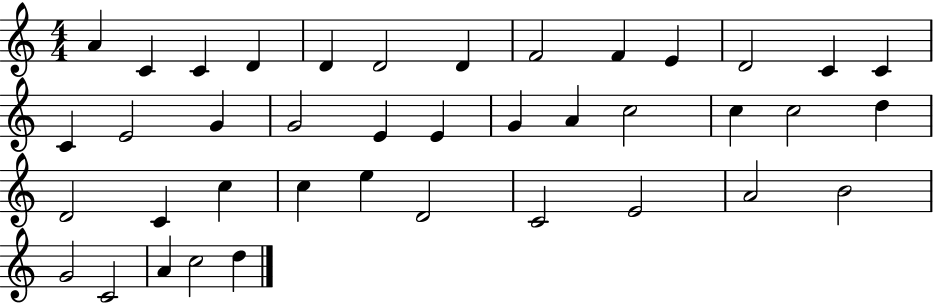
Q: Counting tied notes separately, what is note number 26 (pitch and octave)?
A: D4